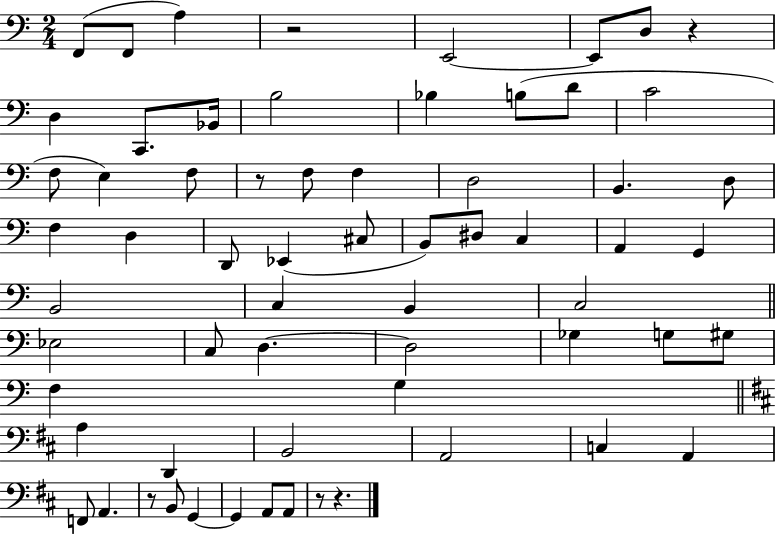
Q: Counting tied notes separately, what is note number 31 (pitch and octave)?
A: A2